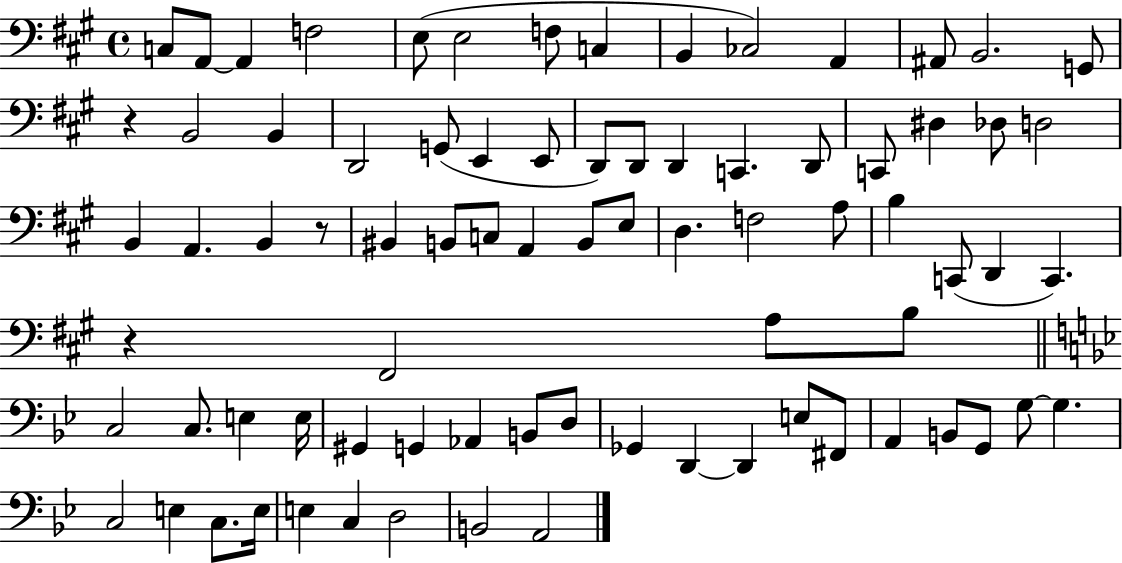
{
  \clef bass
  \time 4/4
  \defaultTimeSignature
  \key a \major
  c8 a,8~ a,4 f2 | e8( e2 f8 c4 | b,4 ces2) a,4 | ais,8 b,2. g,8 | \break r4 b,2 b,4 | d,2 g,8( e,4 e,8 | d,8) d,8 d,4 c,4. d,8 | c,8 dis4 des8 d2 | \break b,4 a,4. b,4 r8 | bis,4 b,8 c8 a,4 b,8 e8 | d4. f2 a8 | b4 c,8( d,4 c,4.) | \break r4 fis,2 a8 b8 | \bar "||" \break \key bes \major c2 c8. e4 e16 | gis,4 g,4 aes,4 b,8 d8 | ges,4 d,4~ d,4 e8 fis,8 | a,4 b,8 g,8 g8~ g4. | \break c2 e4 c8. e16 | e4 c4 d2 | b,2 a,2 | \bar "|."
}